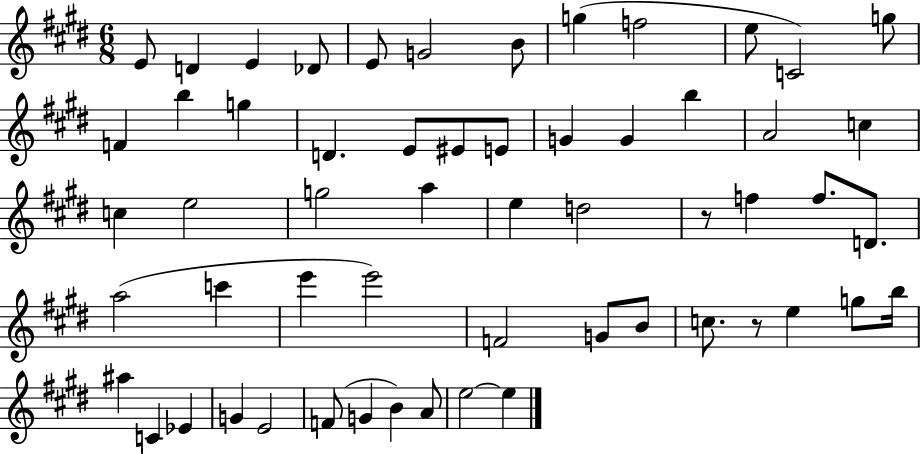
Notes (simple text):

E4/e D4/q E4/q Db4/e E4/e G4/h B4/e G5/q F5/h E5/e C4/h G5/e F4/q B5/q G5/q D4/q. E4/e E#4/e E4/e G4/q G4/q B5/q A4/h C5/q C5/q E5/h G5/h A5/q E5/q D5/h R/e F5/q F5/e. D4/e. A5/h C6/q E6/q E6/h F4/h G4/e B4/e C5/e. R/e E5/q G5/e B5/s A#5/q C4/q Eb4/q G4/q E4/h F4/e G4/q B4/q A4/e E5/h E5/q